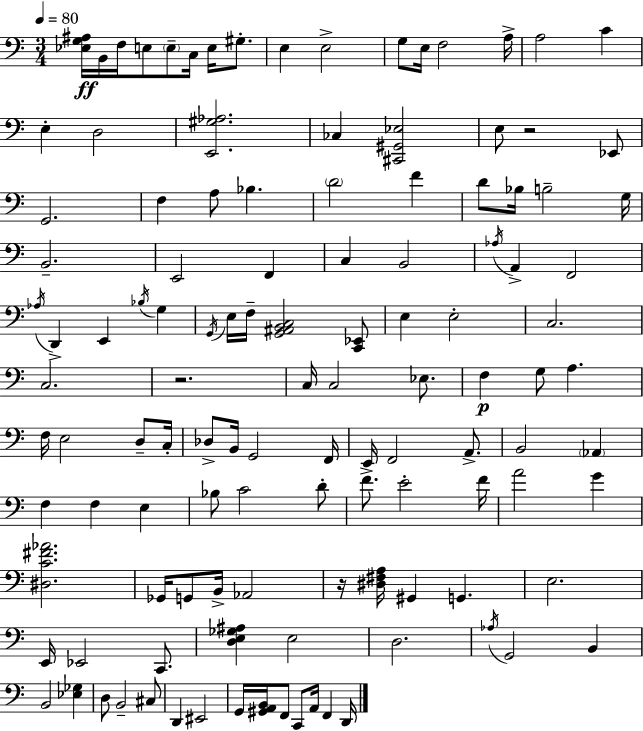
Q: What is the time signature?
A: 3/4